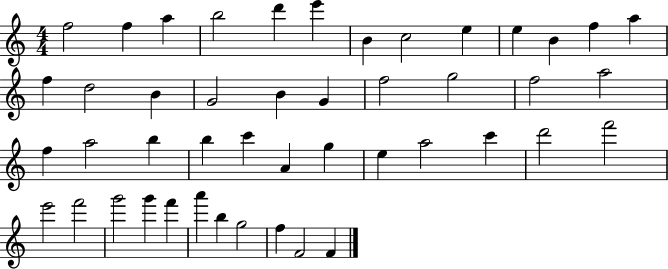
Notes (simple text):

F5/h F5/q A5/q B5/h D6/q E6/q B4/q C5/h E5/q E5/q B4/q F5/q A5/q F5/q D5/h B4/q G4/h B4/q G4/q F5/h G5/h F5/h A5/h F5/q A5/h B5/q B5/q C6/q A4/q G5/q E5/q A5/h C6/q D6/h F6/h E6/h F6/h G6/h G6/q F6/q A6/q B5/q G5/h F5/q F4/h F4/q